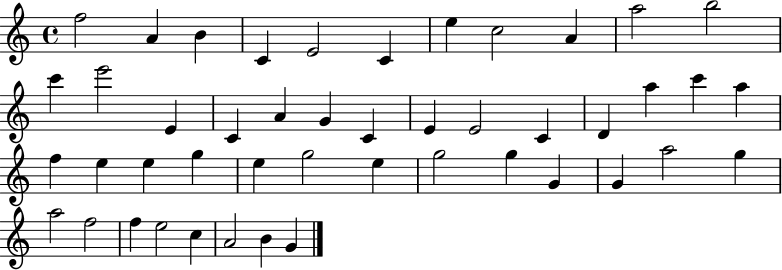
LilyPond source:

{
  \clef treble
  \time 4/4
  \defaultTimeSignature
  \key c \major
  f''2 a'4 b'4 | c'4 e'2 c'4 | e''4 c''2 a'4 | a''2 b''2 | \break c'''4 e'''2 e'4 | c'4 a'4 g'4 c'4 | e'4 e'2 c'4 | d'4 a''4 c'''4 a''4 | \break f''4 e''4 e''4 g''4 | e''4 g''2 e''4 | g''2 g''4 g'4 | g'4 a''2 g''4 | \break a''2 f''2 | f''4 e''2 c''4 | a'2 b'4 g'4 | \bar "|."
}